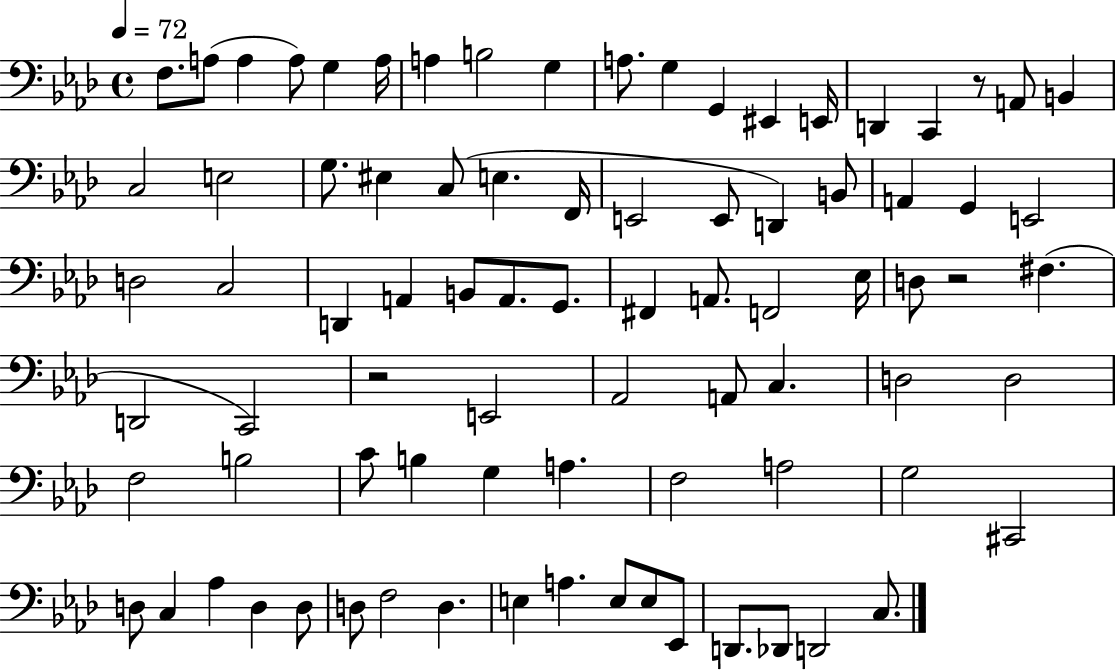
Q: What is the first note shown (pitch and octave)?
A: F3